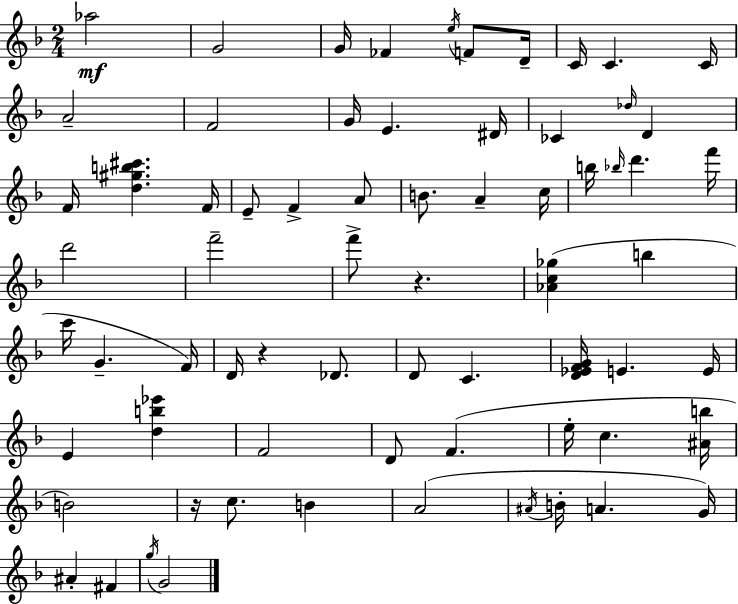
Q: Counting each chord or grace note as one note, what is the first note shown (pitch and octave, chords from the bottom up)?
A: Ab5